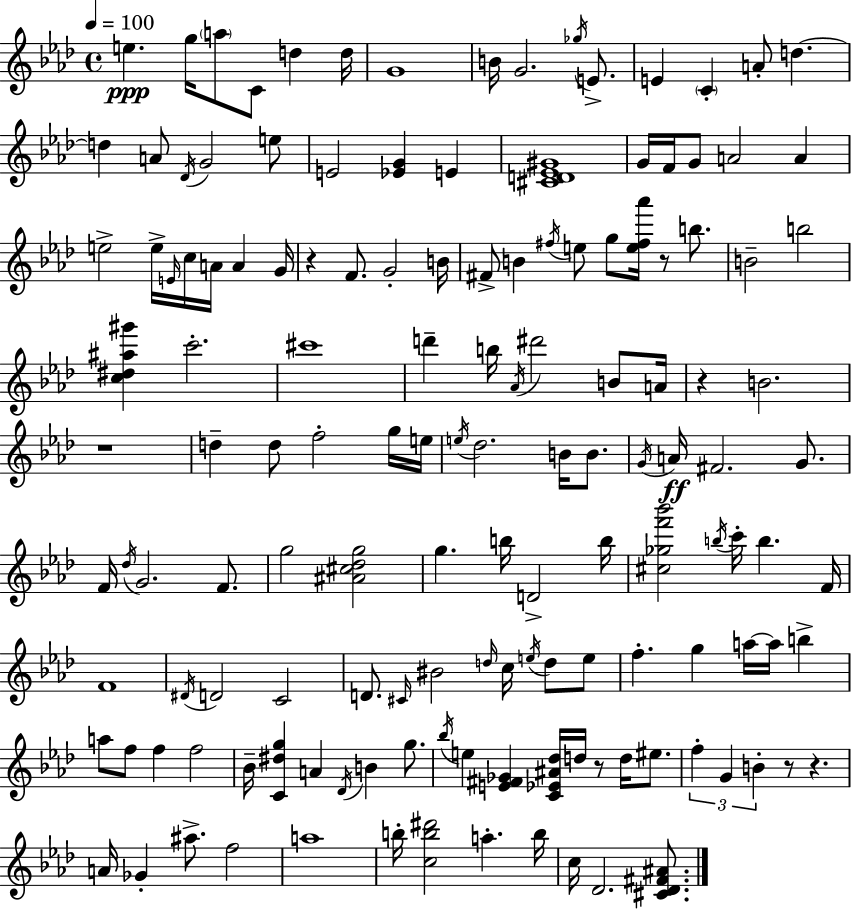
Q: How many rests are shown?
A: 7